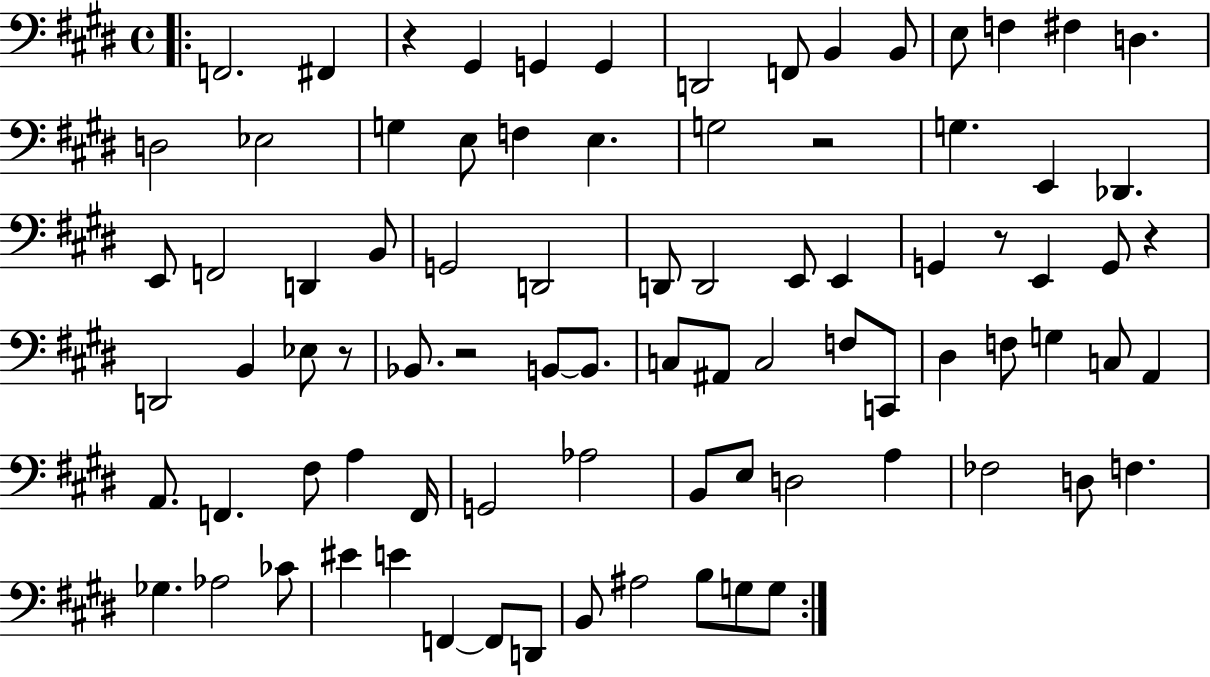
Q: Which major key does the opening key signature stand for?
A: E major